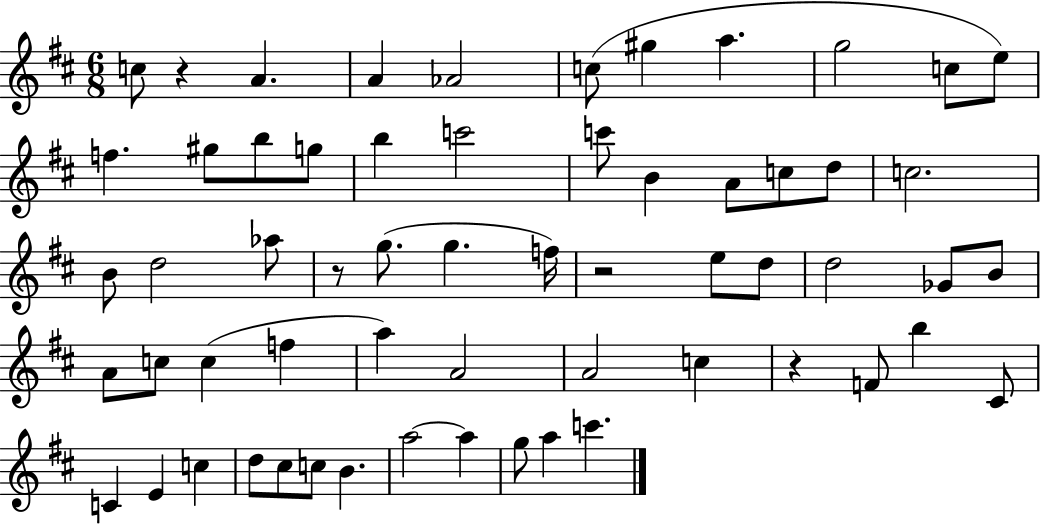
{
  \clef treble
  \numericTimeSignature
  \time 6/8
  \key d \major
  c''8 r4 a'4. | a'4 aes'2 | c''8( gis''4 a''4. | g''2 c''8 e''8) | \break f''4. gis''8 b''8 g''8 | b''4 c'''2 | c'''8 b'4 a'8 c''8 d''8 | c''2. | \break b'8 d''2 aes''8 | r8 g''8.( g''4. f''16) | r2 e''8 d''8 | d''2 ges'8 b'8 | \break a'8 c''8 c''4( f''4 | a''4) a'2 | a'2 c''4 | r4 f'8 b''4 cis'8 | \break c'4 e'4 c''4 | d''8 cis''8 c''8 b'4. | a''2~ a''4 | g''8 a''4 c'''4. | \break \bar "|."
}